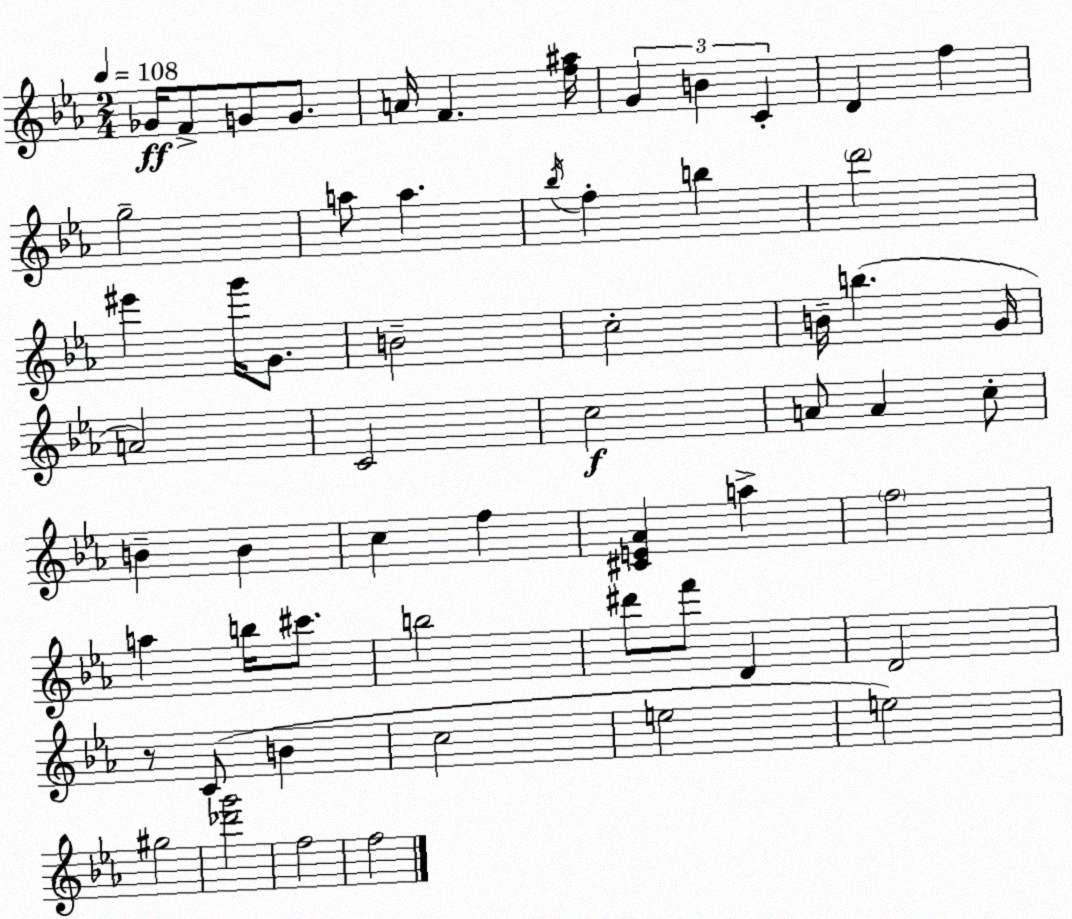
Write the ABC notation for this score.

X:1
T:
M:2/4
L:1/8
Q:1/4=108
K:Eb
!ff!_G/2 !accent!F =G =G3/2 | =A/2 F3 [f^a]/2 | (3G2 =B2 .C2 | D2 f2 |
!tenuto!g4 | =a =a3 | {/b/2} .f2 =b2 | d'4 |
^e'2 g'/2 G3/2 | !tenuto!=B4 | .c4 | !tenuto!=B/2 (=b3 G/2 |
=A4) | C4 | !f!c4 | =A =A2 .c |
!tenuto!=B2 =B2 | c2 f2 | [^C=EA]2 !accent!=a2 | f4 |
=a2 =b/2 ^c'3/2 | =b4 | ^d' f' =D2 | D4 |
z (C =B2 | c4 | =e4 | =e4) |
^g4 | [_d'g']4 | f4 | f4 |]